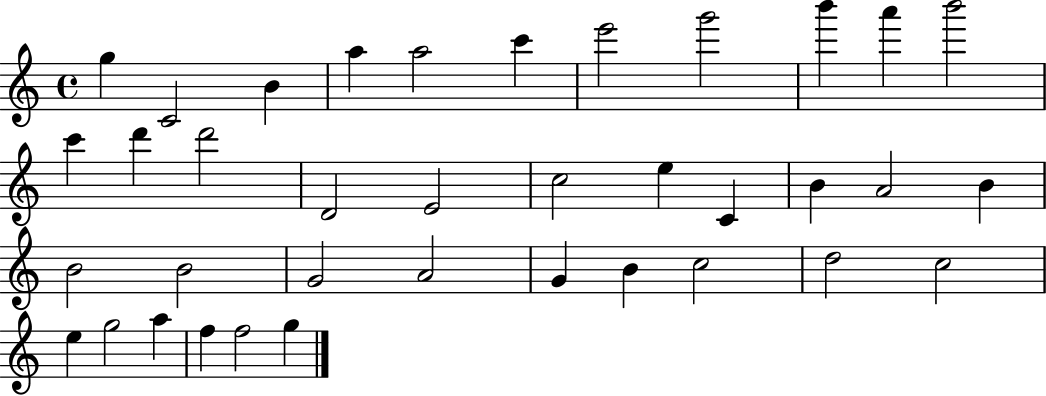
X:1
T:
M:C
L:1/8
K:C
g2 C4 B2 | a2 a4 c'2 | e'4 g'4 | b'2 a'2 b'4 |
c'2 d'2 d'4 | D4 E4 | c4 e2 C2 | B2 A4 B2 |
B4 B4 | G4 A4 | G2 B2 c4 | d4 c4 |
e2 g4 a2 | f2 f4 g2 |]